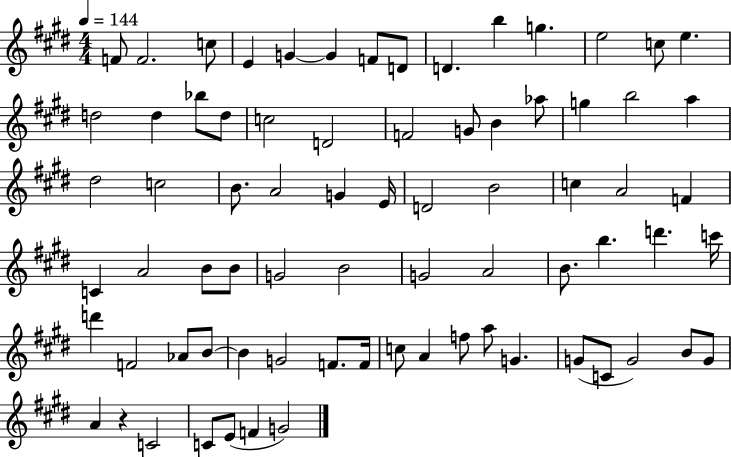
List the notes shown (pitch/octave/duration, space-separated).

F4/e F4/h. C5/e E4/q G4/q G4/q F4/e D4/e D4/q. B5/q G5/q. E5/h C5/e E5/q. D5/h D5/q Bb5/e D5/e C5/h D4/h F4/h G4/e B4/q Ab5/e G5/q B5/h A5/q D#5/h C5/h B4/e. A4/h G4/q E4/s D4/h B4/h C5/q A4/h F4/q C4/q A4/h B4/e B4/e G4/h B4/h G4/h A4/h B4/e. B5/q. D6/q. C6/s D6/q F4/h Ab4/e B4/e B4/q G4/h F4/e. F4/s C5/e A4/q F5/e A5/e G4/q. G4/e C4/e G4/h B4/e G4/e A4/q R/q C4/h C4/e E4/e F4/q G4/h